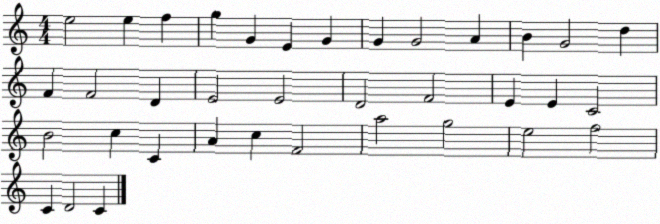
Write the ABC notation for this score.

X:1
T:
M:4/4
L:1/8
K:C
e4 e2 f2 | g2 G2 E2 G2 | G2 G4 A2 | B2 G4 d2 |
F2 F4 D2 | E4 E4 | D4 F4 | E2 E2 C4 |
B4 c2 C2 | A2 c2 F4 | a4 g4 | e4 f4 |
C2 D4 C2 |]